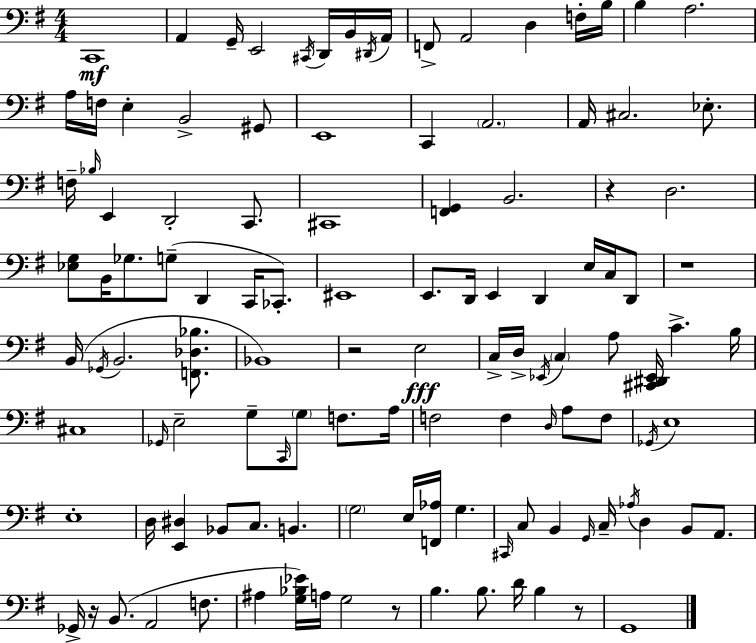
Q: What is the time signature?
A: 4/4